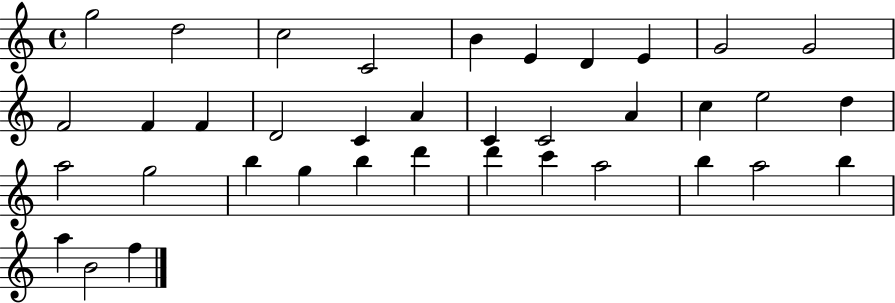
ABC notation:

X:1
T:
M:C
L:1/8
K:C
g4 d4 | c4 C4 | B2 E2 D2 E2 | G4 G4 |
F4 F2 F2 | D4 C2 A2 | C2 C4 A2 | c2 e4 d2 |
a4 g4 | b2 g2 b2 d'2 | d'2 c'2 a4 | b2 a4 b2 |
a2 B4 f2 |]